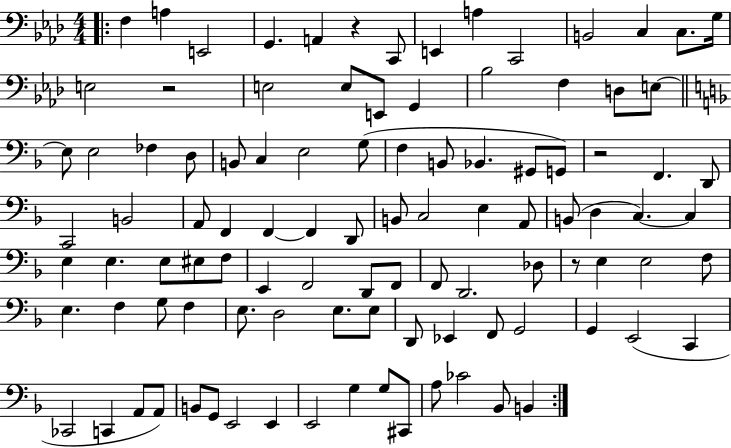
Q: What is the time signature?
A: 4/4